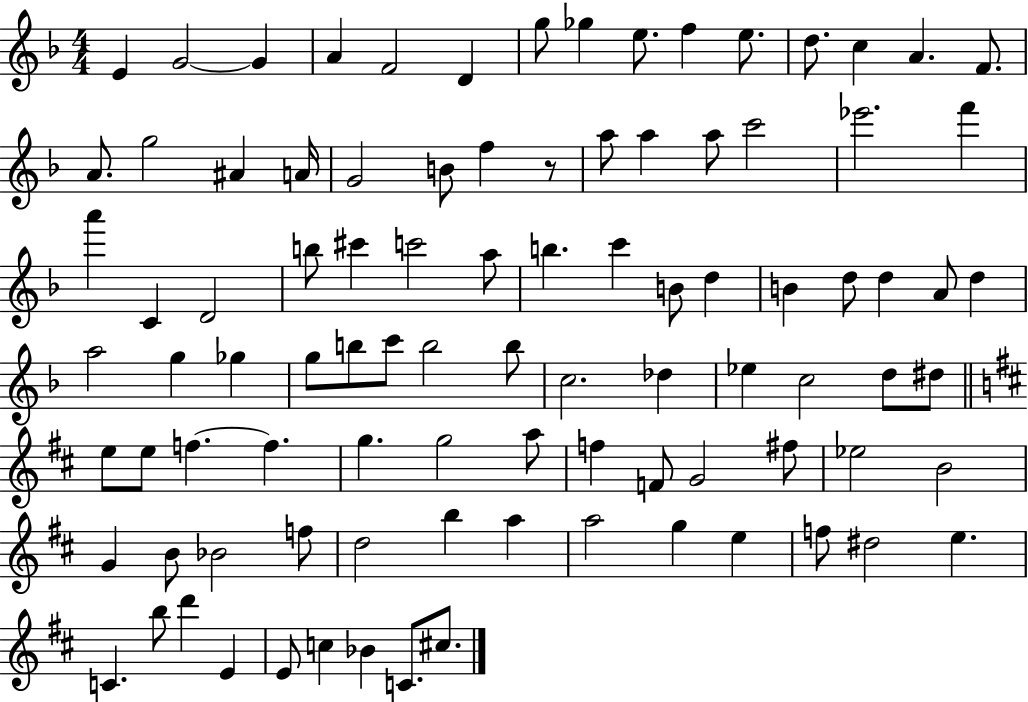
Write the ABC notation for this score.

X:1
T:
M:4/4
L:1/8
K:F
E2 G4- G2 | A2 F4 D2 | g _g2 e3/2 f2 e3/2 | d3/2 c2 A3 F3/2 |
A3/2 g4 ^A2 =A/2 | G4 =B f2 z | a a2 a c'4 | _e'6 f'2 |
a'2 C2 D4 | =b ^c'2 =c'4 a | =b3 c'2 =B d2 | =B2 d d2 A d2 |
a4 g2 _g2 | g =b c' =b4 =b | c6 _d2 | _e2 c4 d ^d ||
K:D
e e =f3- =f3 | g3 g4 a | =f2 =F G4 ^f | _e4 B4 |
G2 B _B4 =f | d4 b2 a2 | a4 g2 e2 | =f ^d4 e3 |
=C3 b d'2 E2 | E =c2 _B2 =C3/2 ^c3/2 |]